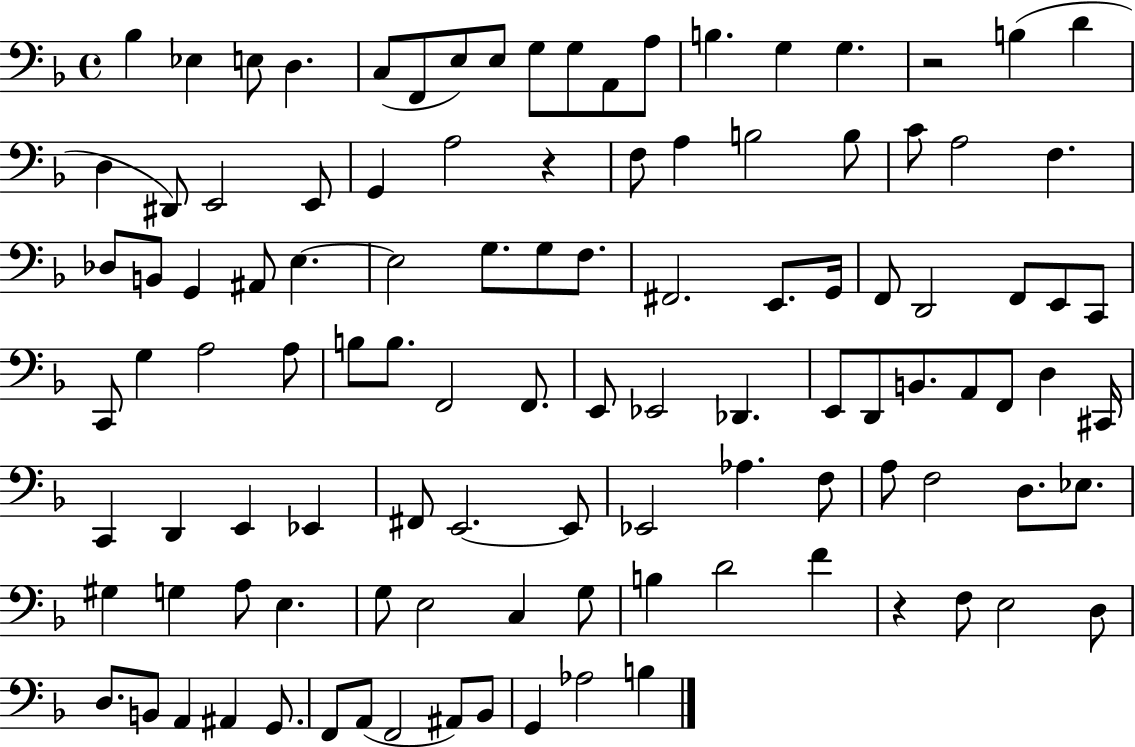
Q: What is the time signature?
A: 4/4